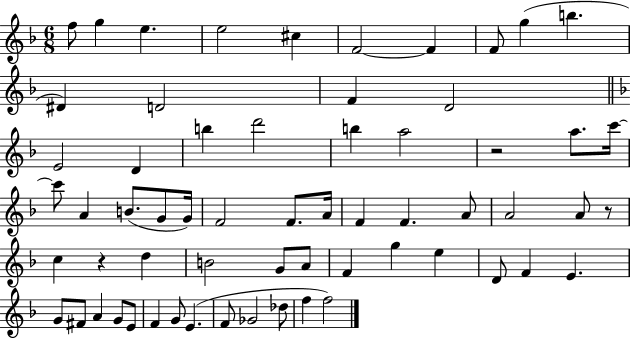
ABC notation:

X:1
T:
M:6/8
L:1/8
K:F
f g2 e3 | e4 ^c2 | F4- F2 | F (g2 =b3 |
^D2) =D4 | F2 D4 ||
K:F
E4 D2 | =b2 d'4 | =b2 a4 | z4 a3/2 c'/2- |
c' A2 (=B3/2 G G/2) | F4 F3/2 A/2 | F2 F3 A | A4 A z |
c2 z2 d2 | =B4 G A | F2 g2 e2 | D F2 E3 |
G ^F A2 G E | F2 G (E3 | F _G4 _d | f2 f4) |]